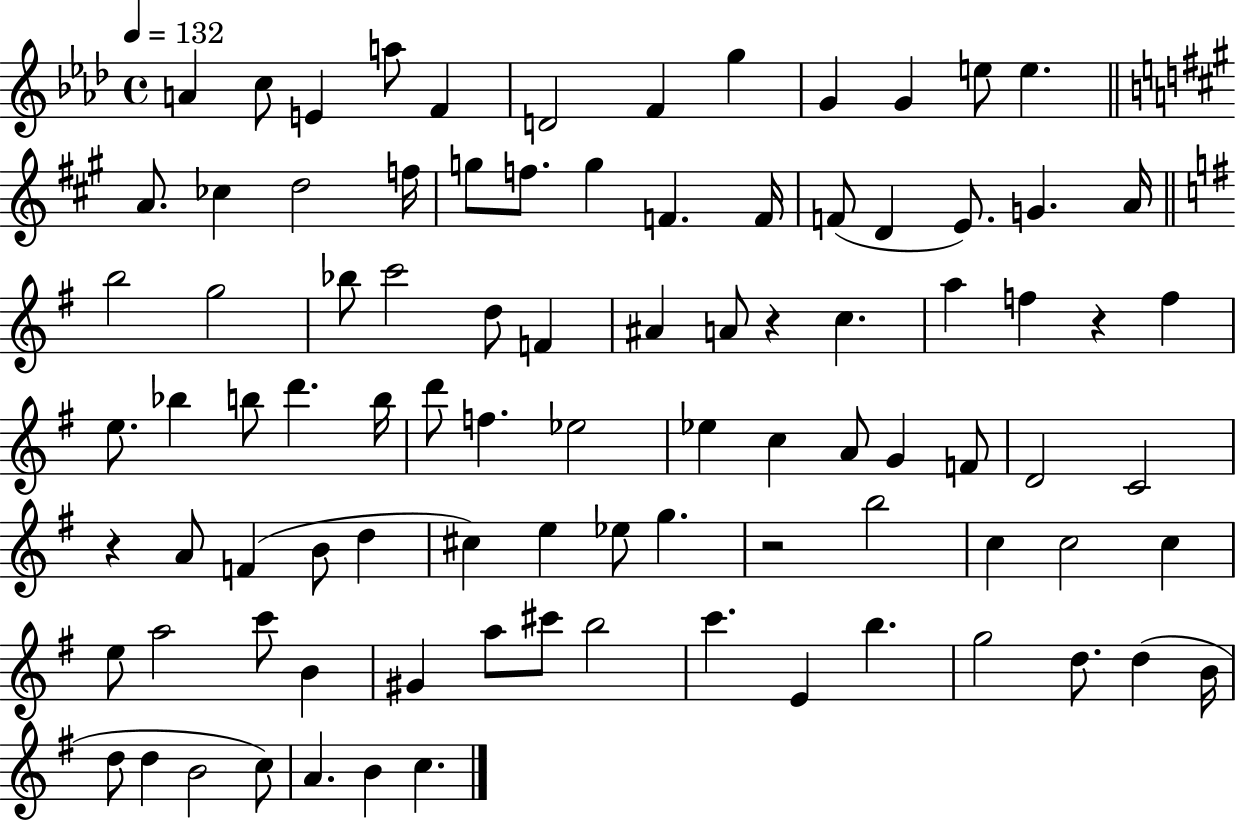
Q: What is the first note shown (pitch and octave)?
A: A4